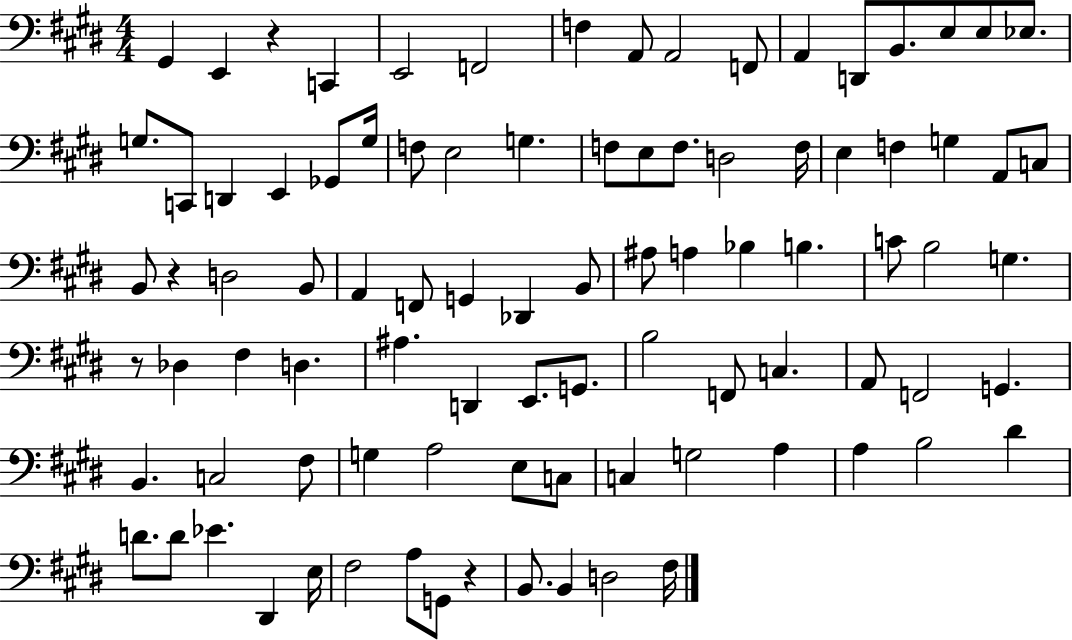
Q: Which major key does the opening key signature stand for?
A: E major